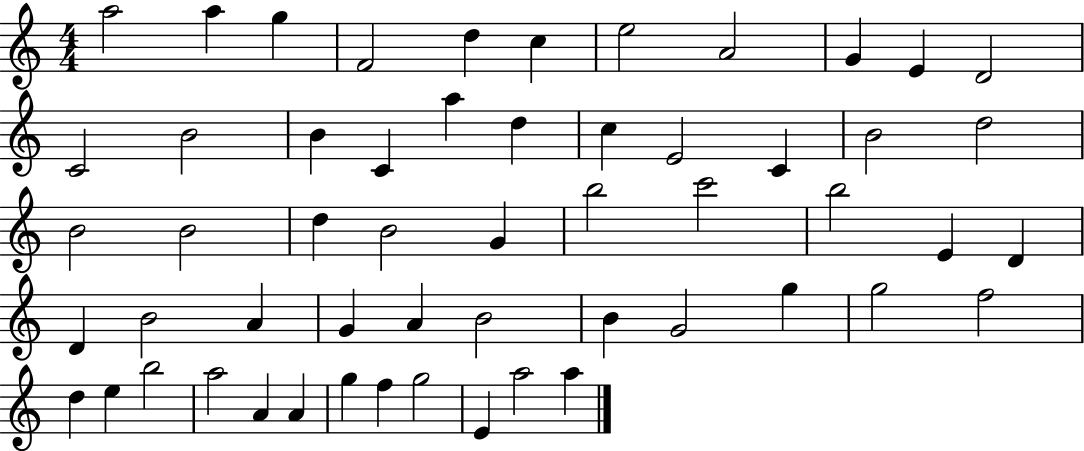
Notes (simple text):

A5/h A5/q G5/q F4/h D5/q C5/q E5/h A4/h G4/q E4/q D4/h C4/h B4/h B4/q C4/q A5/q D5/q C5/q E4/h C4/q B4/h D5/h B4/h B4/h D5/q B4/h G4/q B5/h C6/h B5/h E4/q D4/q D4/q B4/h A4/q G4/q A4/q B4/h B4/q G4/h G5/q G5/h F5/h D5/q E5/q B5/h A5/h A4/q A4/q G5/q F5/q G5/h E4/q A5/h A5/q